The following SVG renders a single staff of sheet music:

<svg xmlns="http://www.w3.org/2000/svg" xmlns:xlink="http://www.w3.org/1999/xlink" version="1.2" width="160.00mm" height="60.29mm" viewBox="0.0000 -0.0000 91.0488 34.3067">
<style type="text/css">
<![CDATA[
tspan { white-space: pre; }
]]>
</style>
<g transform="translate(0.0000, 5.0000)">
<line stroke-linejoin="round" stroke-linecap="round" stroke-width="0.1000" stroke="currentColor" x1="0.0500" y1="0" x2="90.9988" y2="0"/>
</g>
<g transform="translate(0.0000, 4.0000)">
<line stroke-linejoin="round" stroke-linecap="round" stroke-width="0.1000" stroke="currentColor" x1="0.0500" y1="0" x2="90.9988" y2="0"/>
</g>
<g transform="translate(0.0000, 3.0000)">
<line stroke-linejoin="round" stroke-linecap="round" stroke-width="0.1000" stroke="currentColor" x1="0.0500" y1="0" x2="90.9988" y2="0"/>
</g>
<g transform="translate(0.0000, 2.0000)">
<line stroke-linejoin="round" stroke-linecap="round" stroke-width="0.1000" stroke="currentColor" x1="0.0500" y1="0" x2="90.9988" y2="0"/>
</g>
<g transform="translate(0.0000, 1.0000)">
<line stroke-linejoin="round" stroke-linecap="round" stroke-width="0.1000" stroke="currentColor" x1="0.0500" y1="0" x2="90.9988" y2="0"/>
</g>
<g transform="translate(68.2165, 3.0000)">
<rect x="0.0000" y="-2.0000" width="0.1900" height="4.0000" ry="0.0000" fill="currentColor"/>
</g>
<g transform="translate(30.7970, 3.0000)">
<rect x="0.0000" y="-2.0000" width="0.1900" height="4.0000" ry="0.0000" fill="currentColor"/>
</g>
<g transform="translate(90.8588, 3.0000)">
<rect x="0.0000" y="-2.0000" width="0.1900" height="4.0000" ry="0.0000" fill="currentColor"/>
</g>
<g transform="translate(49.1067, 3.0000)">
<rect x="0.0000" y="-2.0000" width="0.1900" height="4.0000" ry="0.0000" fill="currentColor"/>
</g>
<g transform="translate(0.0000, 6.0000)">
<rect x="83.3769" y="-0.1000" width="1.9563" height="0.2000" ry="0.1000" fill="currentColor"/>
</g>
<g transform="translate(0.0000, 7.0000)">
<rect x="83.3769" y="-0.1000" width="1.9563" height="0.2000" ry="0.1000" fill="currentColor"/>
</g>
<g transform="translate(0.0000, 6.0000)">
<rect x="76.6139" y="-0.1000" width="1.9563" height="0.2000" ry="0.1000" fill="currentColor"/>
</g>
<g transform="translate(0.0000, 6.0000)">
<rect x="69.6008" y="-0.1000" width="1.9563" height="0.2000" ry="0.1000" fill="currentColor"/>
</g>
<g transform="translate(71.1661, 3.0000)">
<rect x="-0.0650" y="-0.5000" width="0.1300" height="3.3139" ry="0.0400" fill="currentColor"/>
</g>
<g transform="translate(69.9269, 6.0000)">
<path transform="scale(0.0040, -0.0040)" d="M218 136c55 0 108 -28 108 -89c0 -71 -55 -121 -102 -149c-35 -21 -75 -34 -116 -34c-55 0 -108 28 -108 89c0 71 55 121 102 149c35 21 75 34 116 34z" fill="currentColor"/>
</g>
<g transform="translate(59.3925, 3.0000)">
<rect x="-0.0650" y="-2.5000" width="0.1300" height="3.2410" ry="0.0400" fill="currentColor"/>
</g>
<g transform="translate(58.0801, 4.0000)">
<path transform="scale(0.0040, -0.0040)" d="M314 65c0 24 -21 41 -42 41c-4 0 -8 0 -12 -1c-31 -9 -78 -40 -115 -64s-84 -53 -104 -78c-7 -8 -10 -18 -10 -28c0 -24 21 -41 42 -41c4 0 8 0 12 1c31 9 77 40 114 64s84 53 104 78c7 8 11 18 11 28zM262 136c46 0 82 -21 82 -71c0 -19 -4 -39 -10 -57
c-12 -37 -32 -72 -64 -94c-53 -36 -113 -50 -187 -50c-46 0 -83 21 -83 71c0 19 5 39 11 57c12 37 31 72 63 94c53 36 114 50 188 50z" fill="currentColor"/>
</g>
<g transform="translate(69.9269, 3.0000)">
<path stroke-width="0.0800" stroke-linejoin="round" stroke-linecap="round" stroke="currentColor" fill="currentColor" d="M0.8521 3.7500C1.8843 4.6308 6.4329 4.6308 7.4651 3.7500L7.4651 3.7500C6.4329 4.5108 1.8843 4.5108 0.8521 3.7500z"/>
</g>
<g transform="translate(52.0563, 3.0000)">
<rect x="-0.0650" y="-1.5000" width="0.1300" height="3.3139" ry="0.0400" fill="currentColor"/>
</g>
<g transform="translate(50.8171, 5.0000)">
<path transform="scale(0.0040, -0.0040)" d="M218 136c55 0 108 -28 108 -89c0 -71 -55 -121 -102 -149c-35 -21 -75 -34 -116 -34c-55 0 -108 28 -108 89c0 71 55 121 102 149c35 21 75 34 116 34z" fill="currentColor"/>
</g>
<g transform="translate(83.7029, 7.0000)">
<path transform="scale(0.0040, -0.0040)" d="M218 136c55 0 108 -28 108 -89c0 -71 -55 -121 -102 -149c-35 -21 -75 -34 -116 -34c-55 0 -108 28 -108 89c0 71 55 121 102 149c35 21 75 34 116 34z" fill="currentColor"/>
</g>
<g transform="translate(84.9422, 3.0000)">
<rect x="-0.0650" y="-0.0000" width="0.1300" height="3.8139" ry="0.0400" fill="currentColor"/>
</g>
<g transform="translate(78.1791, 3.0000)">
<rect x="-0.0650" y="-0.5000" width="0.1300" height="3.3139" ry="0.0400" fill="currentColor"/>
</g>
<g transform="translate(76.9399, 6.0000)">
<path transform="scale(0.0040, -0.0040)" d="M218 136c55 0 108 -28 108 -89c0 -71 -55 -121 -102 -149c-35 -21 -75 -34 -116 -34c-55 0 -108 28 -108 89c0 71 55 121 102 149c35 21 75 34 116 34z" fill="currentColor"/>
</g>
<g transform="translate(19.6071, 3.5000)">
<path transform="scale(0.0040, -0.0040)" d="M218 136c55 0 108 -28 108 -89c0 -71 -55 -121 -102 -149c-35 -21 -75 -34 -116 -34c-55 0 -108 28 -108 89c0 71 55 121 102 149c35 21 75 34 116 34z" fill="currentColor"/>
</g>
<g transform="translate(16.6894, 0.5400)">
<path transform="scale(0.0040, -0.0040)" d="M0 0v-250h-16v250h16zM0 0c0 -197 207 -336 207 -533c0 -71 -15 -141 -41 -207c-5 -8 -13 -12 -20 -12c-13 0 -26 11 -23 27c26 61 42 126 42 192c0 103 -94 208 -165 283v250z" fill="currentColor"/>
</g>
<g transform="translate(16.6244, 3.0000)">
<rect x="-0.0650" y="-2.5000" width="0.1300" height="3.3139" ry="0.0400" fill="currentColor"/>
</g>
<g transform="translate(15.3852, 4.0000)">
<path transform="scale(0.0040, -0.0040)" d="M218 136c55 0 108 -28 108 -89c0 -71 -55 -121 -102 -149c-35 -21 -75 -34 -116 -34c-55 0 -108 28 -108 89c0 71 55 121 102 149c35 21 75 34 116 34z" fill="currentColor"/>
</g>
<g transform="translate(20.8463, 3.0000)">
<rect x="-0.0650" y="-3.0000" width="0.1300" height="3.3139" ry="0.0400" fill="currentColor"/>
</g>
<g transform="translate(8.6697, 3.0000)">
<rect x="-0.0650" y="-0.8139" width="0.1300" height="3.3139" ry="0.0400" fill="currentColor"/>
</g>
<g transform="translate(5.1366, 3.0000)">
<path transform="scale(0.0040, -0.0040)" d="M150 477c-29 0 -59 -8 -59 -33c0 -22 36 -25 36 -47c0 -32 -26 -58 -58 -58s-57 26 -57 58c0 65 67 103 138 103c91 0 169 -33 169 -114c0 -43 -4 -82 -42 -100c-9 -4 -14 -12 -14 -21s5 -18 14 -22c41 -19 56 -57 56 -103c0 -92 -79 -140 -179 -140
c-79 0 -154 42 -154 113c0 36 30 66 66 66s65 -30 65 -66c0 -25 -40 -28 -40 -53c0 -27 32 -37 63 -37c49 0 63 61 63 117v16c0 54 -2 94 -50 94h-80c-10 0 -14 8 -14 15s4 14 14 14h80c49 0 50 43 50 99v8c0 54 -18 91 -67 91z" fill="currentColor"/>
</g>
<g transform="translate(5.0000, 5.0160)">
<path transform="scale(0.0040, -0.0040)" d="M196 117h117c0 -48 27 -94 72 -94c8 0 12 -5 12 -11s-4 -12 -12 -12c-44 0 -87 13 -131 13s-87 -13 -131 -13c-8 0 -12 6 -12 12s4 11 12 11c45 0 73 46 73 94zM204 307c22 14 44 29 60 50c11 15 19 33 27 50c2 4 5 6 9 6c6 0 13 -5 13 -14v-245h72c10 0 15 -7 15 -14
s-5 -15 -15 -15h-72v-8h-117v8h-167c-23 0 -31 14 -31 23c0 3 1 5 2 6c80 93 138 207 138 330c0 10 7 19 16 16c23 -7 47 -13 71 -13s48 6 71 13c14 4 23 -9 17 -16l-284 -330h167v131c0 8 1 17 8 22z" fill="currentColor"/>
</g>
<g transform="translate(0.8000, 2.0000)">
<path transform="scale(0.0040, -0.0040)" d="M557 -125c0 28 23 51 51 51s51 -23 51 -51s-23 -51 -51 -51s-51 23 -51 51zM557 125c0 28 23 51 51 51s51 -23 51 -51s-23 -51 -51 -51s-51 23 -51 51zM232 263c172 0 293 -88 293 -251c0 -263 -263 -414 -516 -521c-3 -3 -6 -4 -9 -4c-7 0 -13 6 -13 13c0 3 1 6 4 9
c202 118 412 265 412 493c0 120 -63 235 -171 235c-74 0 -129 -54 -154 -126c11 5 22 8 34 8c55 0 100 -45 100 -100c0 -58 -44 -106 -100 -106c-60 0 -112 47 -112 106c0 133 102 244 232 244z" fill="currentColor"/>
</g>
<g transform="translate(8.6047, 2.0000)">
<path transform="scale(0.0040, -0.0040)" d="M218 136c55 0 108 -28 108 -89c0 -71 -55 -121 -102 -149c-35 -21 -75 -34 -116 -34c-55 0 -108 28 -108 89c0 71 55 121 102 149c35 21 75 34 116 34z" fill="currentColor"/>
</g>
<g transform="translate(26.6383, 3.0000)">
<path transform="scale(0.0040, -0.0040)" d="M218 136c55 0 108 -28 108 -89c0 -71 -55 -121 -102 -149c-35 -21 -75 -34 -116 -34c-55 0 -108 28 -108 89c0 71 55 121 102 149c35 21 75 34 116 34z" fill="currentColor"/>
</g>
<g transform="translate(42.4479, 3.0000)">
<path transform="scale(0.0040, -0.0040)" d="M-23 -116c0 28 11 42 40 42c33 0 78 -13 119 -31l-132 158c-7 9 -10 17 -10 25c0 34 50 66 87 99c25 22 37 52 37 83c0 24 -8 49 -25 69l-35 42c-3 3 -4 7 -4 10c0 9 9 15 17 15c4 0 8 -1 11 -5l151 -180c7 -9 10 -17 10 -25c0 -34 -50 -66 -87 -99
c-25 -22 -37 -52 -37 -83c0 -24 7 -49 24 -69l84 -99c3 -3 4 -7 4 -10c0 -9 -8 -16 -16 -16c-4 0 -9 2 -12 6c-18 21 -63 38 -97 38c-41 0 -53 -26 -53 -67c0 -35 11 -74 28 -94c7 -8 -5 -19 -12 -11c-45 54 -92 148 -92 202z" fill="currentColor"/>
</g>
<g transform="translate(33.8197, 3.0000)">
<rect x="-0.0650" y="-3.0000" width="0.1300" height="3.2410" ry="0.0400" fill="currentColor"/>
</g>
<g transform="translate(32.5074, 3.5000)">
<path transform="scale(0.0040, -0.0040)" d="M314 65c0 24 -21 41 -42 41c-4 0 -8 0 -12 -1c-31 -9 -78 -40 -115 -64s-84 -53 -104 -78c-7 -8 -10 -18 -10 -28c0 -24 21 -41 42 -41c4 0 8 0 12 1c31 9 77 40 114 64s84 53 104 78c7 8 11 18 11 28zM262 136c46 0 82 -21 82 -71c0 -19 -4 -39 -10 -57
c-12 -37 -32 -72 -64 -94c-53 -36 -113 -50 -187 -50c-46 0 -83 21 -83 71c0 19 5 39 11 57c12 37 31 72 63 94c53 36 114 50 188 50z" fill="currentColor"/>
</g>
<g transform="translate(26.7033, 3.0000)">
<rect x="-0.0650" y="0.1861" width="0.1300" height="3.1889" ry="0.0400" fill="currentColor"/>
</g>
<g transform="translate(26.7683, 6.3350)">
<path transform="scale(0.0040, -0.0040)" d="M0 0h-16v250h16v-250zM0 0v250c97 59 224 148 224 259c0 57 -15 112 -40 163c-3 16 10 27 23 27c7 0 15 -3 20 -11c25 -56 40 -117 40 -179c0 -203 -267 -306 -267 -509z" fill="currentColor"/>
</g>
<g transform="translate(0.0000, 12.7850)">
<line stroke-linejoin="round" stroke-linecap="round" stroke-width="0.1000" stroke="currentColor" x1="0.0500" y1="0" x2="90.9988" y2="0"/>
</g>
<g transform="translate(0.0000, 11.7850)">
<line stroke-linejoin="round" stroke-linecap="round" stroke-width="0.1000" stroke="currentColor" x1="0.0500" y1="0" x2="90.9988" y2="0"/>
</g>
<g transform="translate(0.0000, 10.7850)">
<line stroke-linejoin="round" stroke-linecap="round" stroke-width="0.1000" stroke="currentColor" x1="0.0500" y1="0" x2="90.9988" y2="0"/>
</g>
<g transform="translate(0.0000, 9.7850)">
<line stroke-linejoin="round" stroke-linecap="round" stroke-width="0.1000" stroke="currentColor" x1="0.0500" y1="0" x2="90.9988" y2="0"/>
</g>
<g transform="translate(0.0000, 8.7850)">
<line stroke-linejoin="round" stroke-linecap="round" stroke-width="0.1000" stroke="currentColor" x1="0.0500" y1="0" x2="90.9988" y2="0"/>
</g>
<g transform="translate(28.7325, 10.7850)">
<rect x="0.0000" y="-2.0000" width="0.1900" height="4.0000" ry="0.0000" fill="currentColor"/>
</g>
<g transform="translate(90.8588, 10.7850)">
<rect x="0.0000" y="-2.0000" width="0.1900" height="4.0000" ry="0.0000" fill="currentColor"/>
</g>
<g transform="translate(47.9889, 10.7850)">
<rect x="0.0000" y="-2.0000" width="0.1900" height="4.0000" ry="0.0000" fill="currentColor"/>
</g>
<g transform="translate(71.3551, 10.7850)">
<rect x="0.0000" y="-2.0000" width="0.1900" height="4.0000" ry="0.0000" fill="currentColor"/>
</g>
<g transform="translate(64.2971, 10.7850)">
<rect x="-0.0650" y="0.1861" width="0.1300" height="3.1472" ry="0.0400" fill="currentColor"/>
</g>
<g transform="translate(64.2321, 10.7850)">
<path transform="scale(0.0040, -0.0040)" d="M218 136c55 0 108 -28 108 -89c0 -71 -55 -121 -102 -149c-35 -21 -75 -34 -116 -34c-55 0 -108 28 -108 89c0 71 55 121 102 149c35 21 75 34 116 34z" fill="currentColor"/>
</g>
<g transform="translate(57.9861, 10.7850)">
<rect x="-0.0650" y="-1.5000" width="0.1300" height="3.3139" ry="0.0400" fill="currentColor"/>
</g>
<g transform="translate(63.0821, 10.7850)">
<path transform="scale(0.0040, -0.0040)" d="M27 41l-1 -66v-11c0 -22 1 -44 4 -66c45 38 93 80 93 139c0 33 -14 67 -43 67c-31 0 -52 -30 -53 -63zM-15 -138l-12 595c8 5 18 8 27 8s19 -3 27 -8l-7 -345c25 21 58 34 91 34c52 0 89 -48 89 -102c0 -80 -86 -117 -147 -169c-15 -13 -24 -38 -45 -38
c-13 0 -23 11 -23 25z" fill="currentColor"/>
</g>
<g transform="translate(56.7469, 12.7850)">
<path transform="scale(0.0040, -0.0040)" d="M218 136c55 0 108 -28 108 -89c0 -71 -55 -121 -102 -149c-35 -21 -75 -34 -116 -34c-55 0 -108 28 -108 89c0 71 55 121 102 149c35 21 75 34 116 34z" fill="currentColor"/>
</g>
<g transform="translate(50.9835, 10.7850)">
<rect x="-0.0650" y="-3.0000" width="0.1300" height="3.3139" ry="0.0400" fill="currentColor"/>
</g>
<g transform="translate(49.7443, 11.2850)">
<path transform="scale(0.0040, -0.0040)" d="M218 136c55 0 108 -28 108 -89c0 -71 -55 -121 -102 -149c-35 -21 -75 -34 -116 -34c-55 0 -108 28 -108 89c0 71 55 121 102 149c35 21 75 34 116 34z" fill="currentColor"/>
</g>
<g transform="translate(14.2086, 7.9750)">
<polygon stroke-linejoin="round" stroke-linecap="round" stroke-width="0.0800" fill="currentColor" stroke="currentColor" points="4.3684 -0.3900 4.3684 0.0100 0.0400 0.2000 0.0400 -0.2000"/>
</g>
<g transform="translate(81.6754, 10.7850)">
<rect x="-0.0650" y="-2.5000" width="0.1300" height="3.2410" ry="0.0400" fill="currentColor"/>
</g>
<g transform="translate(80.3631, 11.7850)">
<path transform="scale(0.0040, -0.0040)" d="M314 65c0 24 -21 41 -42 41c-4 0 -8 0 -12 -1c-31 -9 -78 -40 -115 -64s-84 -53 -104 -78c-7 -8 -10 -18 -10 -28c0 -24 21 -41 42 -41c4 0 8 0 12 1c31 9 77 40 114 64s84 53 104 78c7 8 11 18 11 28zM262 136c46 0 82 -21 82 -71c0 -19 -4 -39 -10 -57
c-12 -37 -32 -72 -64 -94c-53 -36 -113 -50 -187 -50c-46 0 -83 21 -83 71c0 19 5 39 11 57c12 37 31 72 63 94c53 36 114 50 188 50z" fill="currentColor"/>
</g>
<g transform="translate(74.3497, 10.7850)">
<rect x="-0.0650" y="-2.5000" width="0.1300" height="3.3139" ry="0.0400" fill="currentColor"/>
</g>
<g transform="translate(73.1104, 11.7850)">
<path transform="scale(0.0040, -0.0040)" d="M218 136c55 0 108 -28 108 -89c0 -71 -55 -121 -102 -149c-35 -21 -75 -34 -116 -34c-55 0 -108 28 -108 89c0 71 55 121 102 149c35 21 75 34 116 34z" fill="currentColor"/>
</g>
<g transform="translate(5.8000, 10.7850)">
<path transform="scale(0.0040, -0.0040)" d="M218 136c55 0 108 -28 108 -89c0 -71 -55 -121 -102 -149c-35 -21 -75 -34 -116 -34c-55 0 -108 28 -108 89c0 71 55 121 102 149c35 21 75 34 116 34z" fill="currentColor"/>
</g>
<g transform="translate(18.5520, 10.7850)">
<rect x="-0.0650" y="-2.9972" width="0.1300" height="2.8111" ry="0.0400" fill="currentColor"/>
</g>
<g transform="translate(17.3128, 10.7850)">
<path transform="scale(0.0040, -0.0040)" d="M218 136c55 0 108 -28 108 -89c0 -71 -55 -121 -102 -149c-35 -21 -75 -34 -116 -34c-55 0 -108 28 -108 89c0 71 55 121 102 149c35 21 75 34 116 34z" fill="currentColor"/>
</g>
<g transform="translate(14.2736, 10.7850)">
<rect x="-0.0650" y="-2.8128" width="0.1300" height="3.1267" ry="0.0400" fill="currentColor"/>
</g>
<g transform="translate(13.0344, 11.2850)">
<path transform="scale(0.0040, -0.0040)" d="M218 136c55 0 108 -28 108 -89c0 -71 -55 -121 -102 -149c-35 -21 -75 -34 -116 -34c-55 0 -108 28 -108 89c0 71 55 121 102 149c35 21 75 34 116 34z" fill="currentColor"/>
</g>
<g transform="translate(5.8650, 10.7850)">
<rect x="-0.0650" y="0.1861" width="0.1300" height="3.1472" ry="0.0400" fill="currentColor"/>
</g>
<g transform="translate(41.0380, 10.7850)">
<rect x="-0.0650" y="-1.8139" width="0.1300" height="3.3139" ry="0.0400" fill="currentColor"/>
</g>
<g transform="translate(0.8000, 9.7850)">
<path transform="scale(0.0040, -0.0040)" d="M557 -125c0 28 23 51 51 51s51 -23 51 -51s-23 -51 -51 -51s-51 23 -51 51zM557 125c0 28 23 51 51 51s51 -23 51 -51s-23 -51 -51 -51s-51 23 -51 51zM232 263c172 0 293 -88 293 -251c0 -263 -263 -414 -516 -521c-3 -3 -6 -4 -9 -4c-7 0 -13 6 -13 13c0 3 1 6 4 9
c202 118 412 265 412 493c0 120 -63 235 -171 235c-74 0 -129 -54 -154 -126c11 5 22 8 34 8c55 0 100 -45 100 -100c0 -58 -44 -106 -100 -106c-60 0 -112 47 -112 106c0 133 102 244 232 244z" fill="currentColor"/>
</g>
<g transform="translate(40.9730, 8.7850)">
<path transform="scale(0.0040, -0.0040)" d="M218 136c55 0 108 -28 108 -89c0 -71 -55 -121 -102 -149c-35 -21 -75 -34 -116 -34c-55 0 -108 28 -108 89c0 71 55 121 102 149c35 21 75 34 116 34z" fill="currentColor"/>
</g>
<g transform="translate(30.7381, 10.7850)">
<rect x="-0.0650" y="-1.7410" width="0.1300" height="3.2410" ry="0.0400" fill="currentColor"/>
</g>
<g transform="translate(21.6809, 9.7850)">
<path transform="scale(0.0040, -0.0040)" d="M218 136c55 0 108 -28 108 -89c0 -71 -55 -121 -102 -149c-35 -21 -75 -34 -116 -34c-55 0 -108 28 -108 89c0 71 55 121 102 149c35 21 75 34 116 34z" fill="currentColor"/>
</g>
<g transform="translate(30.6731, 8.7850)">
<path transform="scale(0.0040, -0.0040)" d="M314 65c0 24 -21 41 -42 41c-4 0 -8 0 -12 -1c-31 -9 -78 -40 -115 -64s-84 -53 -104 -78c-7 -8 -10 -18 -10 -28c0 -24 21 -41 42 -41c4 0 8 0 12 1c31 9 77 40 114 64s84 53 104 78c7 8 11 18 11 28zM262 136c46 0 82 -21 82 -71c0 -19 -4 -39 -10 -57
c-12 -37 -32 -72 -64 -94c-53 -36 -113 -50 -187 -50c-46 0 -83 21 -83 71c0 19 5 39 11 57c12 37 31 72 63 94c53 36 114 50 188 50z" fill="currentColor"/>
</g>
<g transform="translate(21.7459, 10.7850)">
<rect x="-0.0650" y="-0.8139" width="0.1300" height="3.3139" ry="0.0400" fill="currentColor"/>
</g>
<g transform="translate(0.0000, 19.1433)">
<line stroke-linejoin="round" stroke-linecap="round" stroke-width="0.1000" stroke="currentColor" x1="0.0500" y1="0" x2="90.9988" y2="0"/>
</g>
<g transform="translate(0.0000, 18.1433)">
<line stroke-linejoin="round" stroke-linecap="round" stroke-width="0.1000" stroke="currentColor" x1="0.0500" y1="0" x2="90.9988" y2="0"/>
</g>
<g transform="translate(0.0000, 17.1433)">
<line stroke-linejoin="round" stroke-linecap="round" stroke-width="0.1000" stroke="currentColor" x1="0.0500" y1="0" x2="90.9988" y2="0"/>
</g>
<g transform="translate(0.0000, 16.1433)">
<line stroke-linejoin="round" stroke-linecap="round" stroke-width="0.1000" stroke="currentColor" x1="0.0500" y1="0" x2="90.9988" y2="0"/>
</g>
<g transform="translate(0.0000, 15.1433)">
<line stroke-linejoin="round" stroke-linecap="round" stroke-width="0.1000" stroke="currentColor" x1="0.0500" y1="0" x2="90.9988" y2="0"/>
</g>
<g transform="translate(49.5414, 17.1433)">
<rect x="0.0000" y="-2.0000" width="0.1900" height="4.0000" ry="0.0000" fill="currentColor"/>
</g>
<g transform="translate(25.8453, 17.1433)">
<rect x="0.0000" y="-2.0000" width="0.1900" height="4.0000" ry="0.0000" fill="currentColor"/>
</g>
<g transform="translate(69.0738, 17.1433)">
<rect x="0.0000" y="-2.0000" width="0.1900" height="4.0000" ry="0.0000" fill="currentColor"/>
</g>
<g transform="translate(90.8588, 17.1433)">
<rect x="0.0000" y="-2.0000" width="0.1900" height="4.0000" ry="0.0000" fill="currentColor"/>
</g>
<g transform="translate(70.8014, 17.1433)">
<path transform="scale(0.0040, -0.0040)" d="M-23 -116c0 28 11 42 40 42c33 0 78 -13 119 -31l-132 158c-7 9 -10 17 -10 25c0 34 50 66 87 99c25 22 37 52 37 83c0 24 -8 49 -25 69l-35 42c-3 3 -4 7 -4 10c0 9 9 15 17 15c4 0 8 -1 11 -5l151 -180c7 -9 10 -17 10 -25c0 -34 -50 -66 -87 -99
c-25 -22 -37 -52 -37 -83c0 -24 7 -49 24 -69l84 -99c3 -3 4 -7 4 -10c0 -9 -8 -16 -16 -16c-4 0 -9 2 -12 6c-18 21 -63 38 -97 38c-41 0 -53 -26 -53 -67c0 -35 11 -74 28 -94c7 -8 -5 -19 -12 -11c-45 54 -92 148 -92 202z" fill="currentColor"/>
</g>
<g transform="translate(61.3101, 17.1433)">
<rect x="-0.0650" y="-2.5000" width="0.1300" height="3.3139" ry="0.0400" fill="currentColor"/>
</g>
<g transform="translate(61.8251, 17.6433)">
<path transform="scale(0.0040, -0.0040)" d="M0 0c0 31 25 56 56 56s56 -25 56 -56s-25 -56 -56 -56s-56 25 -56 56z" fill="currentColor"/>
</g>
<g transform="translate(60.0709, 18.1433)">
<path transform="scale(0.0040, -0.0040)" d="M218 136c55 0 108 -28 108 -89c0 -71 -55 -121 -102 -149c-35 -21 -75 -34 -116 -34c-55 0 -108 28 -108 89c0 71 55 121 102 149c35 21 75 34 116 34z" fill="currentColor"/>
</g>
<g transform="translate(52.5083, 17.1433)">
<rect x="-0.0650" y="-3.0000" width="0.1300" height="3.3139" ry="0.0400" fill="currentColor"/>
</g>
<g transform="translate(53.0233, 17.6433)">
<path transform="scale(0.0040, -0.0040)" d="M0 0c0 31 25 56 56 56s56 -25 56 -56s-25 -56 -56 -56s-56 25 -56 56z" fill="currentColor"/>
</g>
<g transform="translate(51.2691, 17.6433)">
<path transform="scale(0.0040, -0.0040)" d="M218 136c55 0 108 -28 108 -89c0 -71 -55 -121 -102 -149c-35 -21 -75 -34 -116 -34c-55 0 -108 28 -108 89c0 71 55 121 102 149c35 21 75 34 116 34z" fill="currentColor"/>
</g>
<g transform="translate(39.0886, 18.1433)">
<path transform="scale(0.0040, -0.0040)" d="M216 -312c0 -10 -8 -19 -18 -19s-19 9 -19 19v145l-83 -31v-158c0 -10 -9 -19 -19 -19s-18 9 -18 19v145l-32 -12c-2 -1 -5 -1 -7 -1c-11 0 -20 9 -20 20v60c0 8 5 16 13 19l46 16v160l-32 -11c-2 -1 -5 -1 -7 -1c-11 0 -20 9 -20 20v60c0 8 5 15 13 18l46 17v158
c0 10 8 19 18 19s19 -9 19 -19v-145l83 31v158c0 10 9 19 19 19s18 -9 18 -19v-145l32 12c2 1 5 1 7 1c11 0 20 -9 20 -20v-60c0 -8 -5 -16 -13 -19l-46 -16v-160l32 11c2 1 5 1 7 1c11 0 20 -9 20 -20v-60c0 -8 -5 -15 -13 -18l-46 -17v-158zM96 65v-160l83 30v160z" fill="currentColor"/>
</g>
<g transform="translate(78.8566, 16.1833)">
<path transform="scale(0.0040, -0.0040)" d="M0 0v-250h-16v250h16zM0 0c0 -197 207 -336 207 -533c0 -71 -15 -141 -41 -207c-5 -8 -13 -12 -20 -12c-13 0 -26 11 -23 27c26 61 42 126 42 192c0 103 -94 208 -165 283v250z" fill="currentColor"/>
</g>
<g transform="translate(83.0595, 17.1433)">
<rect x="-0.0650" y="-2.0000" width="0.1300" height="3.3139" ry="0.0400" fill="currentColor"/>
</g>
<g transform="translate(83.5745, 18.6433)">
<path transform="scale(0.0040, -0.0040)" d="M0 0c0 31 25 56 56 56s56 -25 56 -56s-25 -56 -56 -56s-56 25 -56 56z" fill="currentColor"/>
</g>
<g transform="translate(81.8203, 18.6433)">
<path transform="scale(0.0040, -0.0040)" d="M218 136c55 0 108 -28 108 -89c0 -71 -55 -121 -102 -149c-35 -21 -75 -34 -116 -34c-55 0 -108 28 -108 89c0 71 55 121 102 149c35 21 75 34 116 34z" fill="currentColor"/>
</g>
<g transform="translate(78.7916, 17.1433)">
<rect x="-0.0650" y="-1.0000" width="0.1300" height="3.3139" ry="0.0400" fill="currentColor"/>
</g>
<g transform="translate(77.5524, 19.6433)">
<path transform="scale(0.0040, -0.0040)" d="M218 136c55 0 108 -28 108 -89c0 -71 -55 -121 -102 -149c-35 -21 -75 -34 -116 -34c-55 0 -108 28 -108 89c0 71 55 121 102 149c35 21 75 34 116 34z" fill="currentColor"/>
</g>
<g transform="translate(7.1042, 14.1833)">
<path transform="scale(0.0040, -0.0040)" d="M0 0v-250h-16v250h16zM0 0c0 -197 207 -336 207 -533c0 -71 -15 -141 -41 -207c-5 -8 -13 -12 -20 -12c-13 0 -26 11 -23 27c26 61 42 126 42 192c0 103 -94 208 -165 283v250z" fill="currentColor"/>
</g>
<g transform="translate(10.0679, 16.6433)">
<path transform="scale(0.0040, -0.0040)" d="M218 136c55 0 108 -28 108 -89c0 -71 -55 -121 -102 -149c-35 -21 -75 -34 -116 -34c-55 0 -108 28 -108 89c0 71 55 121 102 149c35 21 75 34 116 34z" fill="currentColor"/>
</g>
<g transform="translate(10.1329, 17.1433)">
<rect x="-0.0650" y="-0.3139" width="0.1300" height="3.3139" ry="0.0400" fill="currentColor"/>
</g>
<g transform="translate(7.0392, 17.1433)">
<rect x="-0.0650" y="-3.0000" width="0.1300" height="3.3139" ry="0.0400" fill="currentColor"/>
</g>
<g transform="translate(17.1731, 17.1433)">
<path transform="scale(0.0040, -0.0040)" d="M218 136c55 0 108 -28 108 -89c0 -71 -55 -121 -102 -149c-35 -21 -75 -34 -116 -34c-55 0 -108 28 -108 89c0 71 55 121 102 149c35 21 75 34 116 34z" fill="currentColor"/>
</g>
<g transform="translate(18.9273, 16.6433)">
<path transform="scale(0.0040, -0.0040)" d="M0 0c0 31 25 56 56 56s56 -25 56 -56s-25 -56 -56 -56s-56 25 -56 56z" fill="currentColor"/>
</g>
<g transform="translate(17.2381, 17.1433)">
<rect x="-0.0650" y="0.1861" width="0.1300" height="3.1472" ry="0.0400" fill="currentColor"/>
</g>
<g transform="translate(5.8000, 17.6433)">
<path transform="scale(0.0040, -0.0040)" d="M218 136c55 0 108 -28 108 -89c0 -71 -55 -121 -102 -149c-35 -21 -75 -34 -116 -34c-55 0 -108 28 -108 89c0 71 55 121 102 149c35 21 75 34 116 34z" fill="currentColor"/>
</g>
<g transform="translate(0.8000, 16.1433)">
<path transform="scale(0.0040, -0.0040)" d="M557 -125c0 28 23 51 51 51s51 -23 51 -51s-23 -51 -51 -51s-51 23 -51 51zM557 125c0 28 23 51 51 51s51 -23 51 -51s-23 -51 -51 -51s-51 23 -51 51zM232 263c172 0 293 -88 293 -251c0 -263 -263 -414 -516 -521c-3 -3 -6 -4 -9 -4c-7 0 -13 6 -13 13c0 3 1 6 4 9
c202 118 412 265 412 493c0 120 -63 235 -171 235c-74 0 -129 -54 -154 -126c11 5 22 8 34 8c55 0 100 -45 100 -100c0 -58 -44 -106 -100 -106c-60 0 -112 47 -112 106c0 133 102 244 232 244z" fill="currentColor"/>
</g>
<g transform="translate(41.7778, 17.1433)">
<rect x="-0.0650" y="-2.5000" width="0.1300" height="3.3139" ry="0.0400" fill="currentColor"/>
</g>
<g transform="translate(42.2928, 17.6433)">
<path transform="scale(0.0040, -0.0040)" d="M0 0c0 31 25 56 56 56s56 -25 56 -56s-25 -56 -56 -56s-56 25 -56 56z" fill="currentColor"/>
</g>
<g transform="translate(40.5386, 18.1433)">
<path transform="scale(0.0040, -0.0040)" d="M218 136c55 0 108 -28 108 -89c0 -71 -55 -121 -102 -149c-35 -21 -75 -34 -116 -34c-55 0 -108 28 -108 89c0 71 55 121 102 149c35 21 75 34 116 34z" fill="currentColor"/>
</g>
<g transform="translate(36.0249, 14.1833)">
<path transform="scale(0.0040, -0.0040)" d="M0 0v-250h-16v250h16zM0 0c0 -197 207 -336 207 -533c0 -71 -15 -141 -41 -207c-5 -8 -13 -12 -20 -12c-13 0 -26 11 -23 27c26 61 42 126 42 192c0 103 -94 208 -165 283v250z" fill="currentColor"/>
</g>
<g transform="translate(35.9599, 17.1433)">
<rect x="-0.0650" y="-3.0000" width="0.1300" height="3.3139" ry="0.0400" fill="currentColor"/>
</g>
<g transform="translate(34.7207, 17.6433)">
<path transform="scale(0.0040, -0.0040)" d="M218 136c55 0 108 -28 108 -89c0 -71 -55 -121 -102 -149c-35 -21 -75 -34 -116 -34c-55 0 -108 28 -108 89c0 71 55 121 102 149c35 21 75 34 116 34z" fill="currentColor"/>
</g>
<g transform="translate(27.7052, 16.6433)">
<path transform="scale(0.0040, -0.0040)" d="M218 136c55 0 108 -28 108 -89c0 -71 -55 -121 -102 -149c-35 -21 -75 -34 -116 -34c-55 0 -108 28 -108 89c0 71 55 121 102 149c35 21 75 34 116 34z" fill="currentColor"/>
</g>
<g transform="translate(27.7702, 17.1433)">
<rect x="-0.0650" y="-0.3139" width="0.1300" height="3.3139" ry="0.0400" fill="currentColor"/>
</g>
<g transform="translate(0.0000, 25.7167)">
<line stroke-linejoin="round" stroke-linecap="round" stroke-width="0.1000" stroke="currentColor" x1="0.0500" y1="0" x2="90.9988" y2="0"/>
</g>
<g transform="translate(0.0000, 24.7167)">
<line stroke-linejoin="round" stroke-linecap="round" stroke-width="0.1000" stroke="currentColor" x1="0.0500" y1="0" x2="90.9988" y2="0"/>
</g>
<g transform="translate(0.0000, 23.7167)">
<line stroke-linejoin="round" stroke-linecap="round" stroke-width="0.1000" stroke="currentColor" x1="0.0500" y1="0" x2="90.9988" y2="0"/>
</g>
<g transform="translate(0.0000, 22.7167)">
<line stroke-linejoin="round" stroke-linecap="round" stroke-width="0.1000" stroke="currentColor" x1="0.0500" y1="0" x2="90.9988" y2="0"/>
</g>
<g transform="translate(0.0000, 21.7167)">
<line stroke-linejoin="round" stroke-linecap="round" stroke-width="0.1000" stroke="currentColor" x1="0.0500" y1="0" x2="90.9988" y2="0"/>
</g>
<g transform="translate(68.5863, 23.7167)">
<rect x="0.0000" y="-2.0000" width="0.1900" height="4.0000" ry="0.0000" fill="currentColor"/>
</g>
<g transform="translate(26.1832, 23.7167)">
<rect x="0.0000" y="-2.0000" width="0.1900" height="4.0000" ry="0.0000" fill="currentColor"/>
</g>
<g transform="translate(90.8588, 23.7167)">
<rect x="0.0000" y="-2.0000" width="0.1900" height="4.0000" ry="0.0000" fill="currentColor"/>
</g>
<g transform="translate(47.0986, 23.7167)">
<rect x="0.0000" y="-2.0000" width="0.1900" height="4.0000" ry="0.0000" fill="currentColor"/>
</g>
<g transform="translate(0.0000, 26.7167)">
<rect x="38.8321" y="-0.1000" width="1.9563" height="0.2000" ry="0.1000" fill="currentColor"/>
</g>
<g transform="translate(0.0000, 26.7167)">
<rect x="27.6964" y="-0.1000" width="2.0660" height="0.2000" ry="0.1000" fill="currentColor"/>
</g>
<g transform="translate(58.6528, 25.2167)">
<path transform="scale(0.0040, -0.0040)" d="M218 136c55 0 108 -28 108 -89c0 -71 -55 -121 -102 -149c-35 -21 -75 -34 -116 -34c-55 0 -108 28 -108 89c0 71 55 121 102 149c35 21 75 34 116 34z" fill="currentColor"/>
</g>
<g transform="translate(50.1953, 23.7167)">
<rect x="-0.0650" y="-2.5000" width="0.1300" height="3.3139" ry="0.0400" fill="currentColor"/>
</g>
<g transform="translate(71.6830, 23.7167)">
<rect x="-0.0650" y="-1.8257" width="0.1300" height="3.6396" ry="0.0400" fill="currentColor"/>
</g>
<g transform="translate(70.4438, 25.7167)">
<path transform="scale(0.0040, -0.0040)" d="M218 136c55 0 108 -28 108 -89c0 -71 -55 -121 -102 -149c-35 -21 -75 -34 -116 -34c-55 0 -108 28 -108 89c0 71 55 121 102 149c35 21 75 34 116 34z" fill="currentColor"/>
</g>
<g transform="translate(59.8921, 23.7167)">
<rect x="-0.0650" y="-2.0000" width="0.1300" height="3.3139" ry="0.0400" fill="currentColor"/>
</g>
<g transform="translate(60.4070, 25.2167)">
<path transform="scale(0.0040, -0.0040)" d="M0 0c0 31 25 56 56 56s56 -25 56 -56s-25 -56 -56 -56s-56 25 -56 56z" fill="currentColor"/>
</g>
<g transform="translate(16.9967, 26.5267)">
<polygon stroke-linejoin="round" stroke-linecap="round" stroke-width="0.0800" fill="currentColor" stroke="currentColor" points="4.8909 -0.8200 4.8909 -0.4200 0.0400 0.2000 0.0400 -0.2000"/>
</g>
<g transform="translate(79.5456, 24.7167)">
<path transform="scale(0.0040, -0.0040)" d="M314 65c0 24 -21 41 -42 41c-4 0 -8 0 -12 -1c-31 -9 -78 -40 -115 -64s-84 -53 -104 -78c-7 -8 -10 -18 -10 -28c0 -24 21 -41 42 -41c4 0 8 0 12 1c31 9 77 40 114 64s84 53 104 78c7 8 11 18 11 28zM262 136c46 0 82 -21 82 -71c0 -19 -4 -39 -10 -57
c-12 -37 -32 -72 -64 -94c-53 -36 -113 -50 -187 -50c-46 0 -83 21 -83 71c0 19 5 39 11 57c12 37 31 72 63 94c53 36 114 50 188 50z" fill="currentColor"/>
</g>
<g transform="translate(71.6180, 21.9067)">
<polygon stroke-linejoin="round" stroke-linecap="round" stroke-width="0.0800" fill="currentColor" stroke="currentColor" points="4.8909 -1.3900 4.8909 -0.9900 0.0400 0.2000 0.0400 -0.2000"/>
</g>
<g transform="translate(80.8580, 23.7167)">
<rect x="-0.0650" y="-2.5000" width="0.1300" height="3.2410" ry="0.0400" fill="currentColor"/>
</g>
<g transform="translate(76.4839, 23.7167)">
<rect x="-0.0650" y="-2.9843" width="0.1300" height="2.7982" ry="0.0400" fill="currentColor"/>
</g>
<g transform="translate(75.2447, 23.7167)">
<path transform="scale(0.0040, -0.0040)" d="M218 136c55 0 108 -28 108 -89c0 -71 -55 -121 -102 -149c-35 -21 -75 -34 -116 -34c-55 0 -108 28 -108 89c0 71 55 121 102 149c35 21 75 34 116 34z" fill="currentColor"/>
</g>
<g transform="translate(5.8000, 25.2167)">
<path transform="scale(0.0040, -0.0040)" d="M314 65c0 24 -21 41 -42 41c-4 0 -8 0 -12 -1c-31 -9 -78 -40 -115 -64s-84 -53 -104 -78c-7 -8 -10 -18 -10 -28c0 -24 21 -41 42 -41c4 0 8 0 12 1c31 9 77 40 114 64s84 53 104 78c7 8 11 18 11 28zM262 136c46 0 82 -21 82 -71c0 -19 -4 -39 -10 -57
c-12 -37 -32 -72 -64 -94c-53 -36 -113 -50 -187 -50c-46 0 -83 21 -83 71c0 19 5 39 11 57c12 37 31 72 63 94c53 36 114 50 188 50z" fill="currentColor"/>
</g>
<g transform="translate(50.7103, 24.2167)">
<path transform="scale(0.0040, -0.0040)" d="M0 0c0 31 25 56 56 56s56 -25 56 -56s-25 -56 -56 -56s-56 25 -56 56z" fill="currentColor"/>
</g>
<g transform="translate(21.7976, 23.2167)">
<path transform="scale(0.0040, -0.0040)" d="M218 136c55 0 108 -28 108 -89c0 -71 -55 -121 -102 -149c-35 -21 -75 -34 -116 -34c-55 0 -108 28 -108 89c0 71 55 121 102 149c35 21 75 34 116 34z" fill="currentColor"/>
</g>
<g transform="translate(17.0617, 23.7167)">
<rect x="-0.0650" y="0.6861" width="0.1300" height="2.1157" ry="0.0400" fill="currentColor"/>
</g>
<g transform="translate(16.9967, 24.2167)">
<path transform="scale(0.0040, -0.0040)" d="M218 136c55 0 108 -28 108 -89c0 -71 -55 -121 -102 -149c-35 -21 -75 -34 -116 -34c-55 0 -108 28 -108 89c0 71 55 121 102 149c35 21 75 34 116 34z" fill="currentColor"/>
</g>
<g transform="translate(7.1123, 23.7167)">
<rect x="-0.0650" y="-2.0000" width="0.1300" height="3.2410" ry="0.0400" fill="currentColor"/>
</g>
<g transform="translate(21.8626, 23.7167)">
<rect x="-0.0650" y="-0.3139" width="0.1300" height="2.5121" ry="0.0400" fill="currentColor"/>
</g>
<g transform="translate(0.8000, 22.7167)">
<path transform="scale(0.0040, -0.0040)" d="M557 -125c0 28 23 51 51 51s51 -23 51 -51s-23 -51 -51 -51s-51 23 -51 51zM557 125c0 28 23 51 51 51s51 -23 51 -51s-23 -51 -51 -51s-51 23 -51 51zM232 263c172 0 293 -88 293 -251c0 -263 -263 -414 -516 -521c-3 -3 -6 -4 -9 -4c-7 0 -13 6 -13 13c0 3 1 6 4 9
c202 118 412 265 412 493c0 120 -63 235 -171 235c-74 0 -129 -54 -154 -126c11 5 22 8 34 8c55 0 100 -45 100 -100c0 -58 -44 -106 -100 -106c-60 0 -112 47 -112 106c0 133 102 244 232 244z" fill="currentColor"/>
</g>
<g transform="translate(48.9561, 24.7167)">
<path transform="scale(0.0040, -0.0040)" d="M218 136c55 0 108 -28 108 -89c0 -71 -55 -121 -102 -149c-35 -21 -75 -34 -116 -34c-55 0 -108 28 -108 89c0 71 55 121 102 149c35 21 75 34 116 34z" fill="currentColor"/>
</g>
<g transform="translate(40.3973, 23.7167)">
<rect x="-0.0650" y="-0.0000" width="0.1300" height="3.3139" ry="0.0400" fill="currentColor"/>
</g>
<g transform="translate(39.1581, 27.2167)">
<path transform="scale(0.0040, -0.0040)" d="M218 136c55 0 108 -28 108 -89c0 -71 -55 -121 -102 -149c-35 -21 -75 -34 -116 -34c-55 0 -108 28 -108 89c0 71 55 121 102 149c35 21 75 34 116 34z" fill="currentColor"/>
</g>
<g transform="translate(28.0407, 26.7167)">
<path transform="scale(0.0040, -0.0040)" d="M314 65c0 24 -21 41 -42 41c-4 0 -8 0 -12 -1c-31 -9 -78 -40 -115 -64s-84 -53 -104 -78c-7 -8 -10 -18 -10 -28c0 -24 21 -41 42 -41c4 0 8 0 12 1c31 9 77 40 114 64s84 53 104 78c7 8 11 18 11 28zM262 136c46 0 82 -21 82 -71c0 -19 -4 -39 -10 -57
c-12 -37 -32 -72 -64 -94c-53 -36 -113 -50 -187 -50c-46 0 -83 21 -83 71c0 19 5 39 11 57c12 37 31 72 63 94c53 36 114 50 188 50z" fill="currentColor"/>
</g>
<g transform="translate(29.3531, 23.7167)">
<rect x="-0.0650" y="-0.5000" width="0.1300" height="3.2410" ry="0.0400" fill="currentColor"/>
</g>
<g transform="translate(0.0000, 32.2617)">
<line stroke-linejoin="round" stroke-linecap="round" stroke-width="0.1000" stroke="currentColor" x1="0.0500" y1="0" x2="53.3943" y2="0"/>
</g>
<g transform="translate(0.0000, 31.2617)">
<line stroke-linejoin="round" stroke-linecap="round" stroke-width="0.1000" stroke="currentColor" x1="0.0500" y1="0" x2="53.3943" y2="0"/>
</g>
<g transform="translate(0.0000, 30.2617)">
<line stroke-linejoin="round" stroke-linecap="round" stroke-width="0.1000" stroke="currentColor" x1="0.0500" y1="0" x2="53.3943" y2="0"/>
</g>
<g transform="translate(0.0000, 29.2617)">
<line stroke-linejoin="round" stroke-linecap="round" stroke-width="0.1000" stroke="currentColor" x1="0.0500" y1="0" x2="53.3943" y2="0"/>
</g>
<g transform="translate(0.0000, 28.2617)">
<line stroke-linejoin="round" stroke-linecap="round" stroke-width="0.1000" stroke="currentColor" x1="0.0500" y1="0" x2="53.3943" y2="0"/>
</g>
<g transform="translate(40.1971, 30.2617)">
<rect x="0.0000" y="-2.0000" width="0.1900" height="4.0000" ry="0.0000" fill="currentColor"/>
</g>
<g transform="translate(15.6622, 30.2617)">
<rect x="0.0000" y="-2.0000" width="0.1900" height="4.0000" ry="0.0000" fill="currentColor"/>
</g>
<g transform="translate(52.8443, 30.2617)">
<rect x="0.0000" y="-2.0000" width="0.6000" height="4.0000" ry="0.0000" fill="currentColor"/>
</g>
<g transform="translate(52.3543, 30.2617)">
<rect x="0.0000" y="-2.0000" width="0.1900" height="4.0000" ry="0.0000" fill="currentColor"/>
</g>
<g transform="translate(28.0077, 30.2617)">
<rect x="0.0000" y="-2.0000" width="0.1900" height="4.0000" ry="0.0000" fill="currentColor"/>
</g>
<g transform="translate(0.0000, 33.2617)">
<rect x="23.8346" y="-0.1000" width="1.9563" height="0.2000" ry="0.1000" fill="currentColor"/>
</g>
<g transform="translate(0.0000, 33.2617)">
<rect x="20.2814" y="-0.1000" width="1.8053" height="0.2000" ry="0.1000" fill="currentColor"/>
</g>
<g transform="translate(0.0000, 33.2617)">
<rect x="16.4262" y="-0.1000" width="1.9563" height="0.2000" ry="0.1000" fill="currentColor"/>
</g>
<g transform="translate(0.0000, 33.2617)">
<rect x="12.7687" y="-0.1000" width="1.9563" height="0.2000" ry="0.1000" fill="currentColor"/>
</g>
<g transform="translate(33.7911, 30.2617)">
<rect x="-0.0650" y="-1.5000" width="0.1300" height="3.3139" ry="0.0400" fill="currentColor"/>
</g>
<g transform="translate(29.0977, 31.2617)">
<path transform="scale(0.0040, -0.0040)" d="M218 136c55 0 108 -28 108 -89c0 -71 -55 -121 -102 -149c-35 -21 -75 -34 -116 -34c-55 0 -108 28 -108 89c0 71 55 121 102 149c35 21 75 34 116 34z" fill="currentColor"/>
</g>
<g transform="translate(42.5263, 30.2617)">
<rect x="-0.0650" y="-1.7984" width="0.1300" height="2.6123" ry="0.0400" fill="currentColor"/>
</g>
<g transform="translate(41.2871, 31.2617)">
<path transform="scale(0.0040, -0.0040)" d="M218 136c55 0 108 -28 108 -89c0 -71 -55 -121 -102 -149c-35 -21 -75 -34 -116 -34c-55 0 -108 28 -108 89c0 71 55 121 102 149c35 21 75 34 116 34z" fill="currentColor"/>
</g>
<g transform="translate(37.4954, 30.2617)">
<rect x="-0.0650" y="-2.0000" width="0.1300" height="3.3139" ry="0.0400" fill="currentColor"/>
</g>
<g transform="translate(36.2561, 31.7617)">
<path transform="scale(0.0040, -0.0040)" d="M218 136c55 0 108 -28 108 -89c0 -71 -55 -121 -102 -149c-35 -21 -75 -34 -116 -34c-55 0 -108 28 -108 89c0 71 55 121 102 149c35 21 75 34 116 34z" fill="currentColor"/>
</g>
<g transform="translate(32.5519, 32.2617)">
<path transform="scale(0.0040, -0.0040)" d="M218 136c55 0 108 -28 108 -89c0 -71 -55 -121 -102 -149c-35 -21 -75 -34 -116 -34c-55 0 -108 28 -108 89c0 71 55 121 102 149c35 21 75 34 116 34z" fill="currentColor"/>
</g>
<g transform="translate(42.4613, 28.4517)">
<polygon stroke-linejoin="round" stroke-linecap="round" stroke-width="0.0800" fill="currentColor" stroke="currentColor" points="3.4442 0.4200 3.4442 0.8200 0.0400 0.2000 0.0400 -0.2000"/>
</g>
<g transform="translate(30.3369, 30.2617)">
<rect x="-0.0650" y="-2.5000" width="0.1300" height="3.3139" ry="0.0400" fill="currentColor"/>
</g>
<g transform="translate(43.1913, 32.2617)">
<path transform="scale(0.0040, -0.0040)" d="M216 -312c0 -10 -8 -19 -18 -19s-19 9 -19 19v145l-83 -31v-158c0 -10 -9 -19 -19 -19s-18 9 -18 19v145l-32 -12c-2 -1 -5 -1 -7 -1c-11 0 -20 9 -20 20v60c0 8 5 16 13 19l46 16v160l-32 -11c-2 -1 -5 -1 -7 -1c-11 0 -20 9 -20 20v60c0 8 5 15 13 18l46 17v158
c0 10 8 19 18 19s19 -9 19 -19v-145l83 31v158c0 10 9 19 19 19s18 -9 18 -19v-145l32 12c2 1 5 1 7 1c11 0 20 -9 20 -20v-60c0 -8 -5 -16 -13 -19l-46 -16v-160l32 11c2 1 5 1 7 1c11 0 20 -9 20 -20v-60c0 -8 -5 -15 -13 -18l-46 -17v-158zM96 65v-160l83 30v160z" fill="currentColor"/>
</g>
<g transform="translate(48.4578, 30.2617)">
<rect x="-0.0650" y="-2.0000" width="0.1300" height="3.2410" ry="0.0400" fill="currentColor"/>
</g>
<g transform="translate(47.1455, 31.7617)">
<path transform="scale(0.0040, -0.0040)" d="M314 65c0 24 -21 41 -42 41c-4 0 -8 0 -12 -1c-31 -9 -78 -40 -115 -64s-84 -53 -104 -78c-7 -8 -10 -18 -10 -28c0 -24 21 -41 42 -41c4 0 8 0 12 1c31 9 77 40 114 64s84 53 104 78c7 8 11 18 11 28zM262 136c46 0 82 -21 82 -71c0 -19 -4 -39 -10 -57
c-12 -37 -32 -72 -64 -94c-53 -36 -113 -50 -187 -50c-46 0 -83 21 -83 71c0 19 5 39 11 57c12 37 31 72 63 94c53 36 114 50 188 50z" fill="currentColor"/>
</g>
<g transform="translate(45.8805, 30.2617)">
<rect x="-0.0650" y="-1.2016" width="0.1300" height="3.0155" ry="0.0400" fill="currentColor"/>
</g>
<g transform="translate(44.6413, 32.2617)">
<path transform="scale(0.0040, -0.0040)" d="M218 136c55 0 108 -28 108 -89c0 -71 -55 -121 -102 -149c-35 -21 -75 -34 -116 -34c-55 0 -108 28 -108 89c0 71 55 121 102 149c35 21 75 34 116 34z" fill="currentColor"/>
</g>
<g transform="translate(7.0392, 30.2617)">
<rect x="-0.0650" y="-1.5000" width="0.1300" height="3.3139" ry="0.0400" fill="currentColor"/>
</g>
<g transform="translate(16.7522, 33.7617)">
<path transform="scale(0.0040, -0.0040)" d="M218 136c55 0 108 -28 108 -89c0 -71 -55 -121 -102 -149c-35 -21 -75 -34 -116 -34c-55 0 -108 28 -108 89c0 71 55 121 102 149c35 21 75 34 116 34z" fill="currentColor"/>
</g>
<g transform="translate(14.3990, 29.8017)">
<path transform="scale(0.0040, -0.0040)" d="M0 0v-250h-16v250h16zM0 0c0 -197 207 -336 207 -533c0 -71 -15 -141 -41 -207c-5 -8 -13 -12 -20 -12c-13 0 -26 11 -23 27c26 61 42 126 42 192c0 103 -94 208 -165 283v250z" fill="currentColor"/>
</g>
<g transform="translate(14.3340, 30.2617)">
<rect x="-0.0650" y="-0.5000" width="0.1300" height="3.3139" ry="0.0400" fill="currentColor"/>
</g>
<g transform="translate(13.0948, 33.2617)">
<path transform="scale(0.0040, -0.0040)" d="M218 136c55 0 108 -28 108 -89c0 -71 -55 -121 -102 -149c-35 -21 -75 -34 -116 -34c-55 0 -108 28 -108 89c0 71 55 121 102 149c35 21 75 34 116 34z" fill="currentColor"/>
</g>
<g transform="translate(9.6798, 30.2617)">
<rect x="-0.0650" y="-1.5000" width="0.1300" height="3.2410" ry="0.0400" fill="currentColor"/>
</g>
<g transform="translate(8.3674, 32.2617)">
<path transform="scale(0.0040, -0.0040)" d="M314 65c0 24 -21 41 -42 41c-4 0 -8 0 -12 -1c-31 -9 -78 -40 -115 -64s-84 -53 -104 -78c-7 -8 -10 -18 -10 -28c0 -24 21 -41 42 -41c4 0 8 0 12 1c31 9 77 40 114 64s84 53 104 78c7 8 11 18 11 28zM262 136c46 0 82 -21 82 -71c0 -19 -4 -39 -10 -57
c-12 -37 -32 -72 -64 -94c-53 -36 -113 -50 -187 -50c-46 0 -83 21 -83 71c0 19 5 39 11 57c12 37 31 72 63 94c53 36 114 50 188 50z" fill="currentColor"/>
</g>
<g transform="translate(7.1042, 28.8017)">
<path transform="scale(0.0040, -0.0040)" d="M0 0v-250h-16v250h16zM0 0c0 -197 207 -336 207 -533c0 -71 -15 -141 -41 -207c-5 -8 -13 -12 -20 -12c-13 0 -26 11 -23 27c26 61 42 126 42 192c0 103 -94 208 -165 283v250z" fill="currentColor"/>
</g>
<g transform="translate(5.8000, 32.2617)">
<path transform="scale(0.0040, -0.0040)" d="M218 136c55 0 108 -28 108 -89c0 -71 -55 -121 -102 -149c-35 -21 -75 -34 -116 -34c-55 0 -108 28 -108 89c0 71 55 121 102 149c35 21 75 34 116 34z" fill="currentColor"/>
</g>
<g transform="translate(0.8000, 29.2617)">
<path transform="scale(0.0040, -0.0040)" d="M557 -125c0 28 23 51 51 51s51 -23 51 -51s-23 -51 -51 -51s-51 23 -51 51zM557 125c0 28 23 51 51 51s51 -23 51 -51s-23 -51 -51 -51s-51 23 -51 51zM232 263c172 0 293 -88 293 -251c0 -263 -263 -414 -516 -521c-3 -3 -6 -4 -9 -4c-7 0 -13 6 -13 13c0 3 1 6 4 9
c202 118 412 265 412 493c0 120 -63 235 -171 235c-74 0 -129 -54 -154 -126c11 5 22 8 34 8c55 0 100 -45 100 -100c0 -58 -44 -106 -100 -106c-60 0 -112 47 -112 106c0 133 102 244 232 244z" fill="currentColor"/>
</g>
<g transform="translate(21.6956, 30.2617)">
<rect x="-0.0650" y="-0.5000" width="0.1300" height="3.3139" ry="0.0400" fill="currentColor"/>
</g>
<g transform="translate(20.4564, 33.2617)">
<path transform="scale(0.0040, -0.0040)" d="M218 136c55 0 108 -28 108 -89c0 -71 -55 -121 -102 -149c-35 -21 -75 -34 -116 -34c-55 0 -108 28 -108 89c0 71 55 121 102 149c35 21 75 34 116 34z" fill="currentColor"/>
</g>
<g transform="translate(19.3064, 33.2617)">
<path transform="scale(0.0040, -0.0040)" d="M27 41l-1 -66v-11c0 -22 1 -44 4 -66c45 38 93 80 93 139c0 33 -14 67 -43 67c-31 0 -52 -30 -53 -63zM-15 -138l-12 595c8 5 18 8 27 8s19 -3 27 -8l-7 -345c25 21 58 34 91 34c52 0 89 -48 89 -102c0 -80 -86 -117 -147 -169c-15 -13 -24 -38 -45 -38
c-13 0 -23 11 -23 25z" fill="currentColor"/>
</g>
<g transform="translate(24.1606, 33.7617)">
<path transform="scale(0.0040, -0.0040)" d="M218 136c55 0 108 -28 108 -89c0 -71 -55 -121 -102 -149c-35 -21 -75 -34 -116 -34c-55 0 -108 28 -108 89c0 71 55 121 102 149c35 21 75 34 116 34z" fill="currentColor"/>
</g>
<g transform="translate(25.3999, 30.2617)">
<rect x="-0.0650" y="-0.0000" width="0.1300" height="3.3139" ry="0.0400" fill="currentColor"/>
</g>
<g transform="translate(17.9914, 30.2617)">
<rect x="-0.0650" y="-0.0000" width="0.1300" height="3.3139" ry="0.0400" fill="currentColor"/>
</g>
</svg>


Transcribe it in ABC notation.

X:1
T:
M:3/4
L:1/8
K:C clef=bass
F,2 B,, C,2 D, | C,4 z2 | G,,2 B,,4 | E,,2- E,,2 C,,2 |
D,2 C, D, F,2 | A,4 A,2 | C,2 G,,2 _D,2 | B,,2 B,,4 |
C, E,2 D,3 | E,2 C, ^B,,3 | C,3 B,,3 | z2 F,, A,,3 |
A,,4 C, E, | E,,4 D,,2 | B,,3 A,,3 | G,, D, B,,4 |
G,, G,,4 E,, | D,,2 _E,,2 D,,2 | B,,2 G,,2 A,,2 | B,, ^G,, A,,4 |]